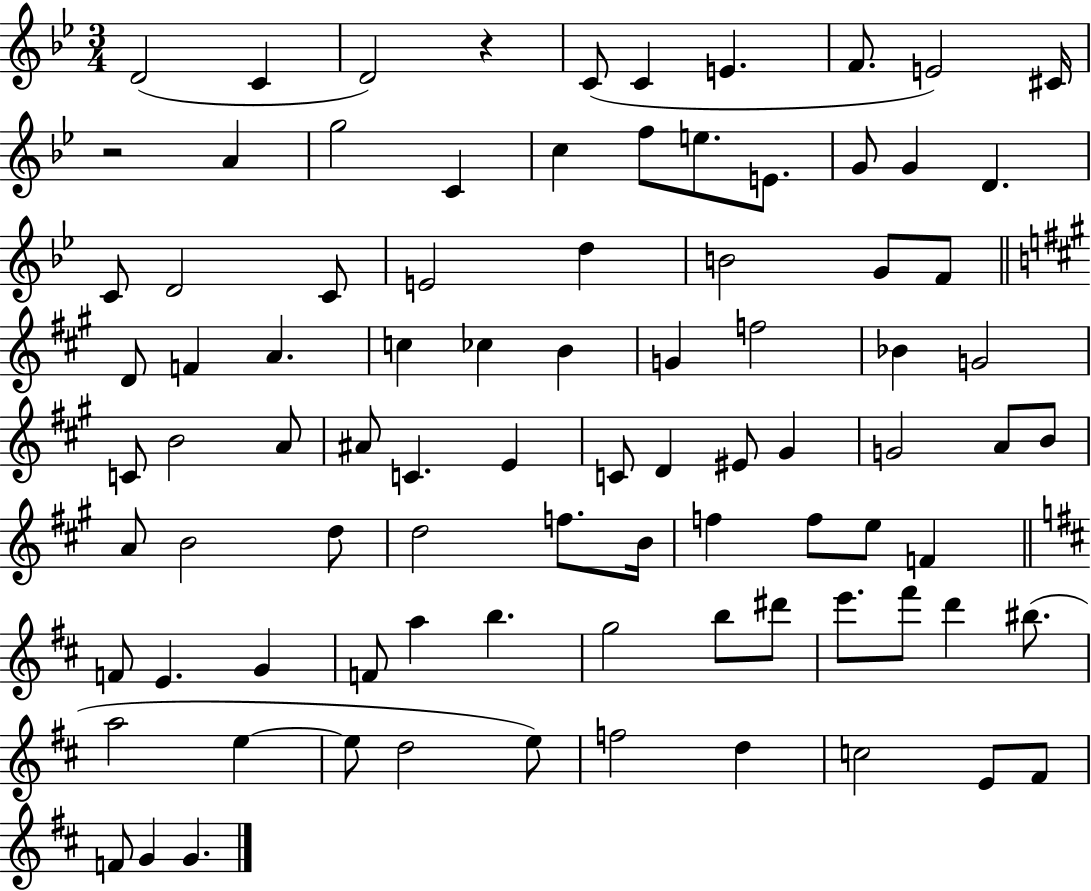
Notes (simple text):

D4/h C4/q D4/h R/q C4/e C4/q E4/q. F4/e. E4/h C#4/s R/h A4/q G5/h C4/q C5/q F5/e E5/e. E4/e. G4/e G4/q D4/q. C4/e D4/h C4/e E4/h D5/q B4/h G4/e F4/e D4/e F4/q A4/q. C5/q Cb5/q B4/q G4/q F5/h Bb4/q G4/h C4/e B4/h A4/e A#4/e C4/q. E4/q C4/e D4/q E#4/e G#4/q G4/h A4/e B4/e A4/e B4/h D5/e D5/h F5/e. B4/s F5/q F5/e E5/e F4/q F4/e E4/q. G4/q F4/e A5/q B5/q. G5/h B5/e D#6/e E6/e. F#6/e D6/q B#5/e. A5/h E5/q E5/e D5/h E5/e F5/h D5/q C5/h E4/e F#4/e F4/e G4/q G4/q.